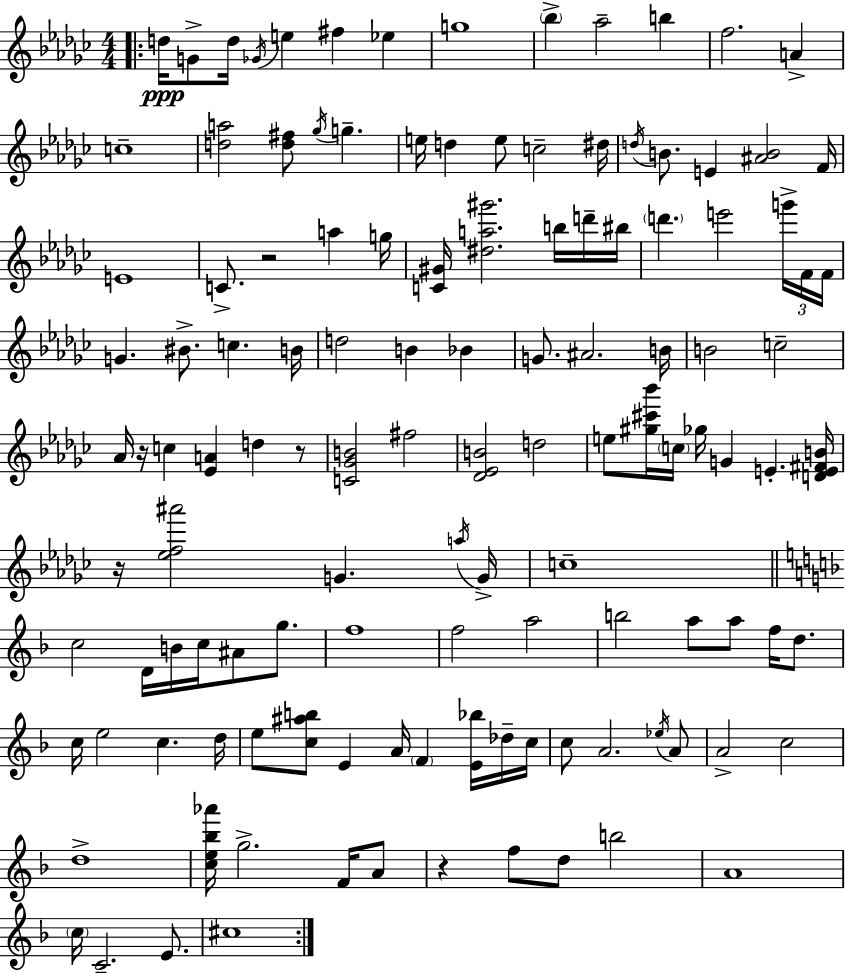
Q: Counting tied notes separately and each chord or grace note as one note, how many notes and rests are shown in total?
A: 124